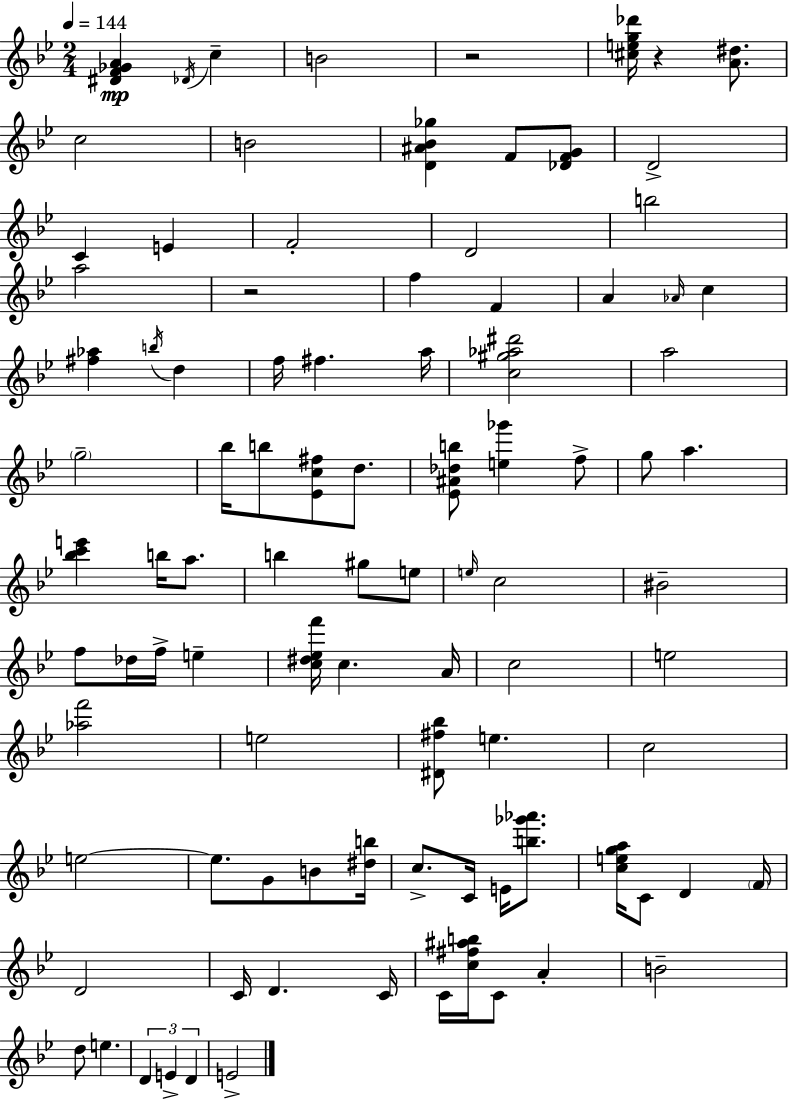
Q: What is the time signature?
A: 2/4